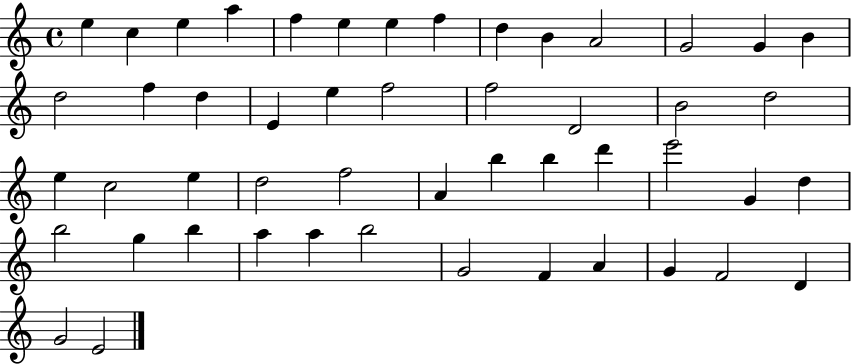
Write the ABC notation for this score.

X:1
T:
M:C
L:1/8
K:C
e2 c2 e2 a2 | f2 e2 e2 f2 | d2 B2 A4 | G4 G2 B2 |
d4 f2 d2 | E2 e2 f4 | f4 D4 | B4 d4 |
e2 c4 e2 | d4 f4 | A2 b2 b2 d'2 | e'4 G2 d2 |
b4 g2 b2 | a2 a2 b4 | G4 F2 A2 | G2 F4 D2 |
G4 E4 |]